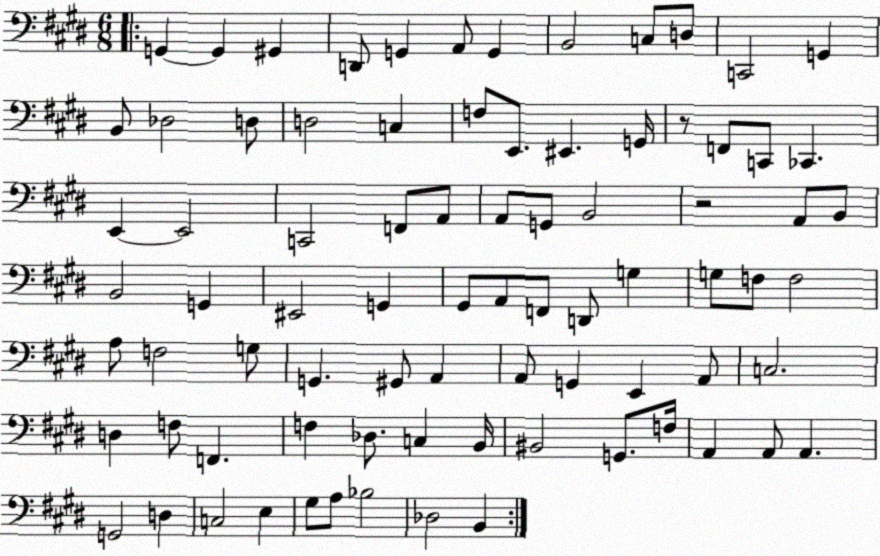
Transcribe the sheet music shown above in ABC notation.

X:1
T:
M:6/8
L:1/8
K:E clef=bass
|: =G,,2- =G,,2 ^G,,2 | =D,, =G,,2 A,, =G,,2 | B,,4 =C, =D, | =C,,4 =G,,2 |
B,, _D,4 =D, | =D,4 =C,2 | =F, E,,3/2 ^E,,3 =G,,/2 | z =F,, =C,, _C,,3 |
E,,2- E,,4 | =C,,4 =F,, A,, | A,, =G,, B,,4 | z4 A,, B,, |
B,,4 =G,,2 | ^E,,4 =G,,2 | G,, A,, =F,, =D,, =G,2 | =G, =F, =F,4 |
A, =F,4 =G, | =G,,3 ^G,, A,,2 | A,, =G,,2 E,,2 A,, | =C,6 |
=D,2 =F, =F,,3 | =F,2 _D,3/2 =C,2 B,,/2 | ^B,,4 =G,,3/2 =F,/2 | A,,2 A,, A,,3 |
=G,,4 =D,2 | =C,4 E,2 | G, A, _B,4 | _D,4 B,,2 :|